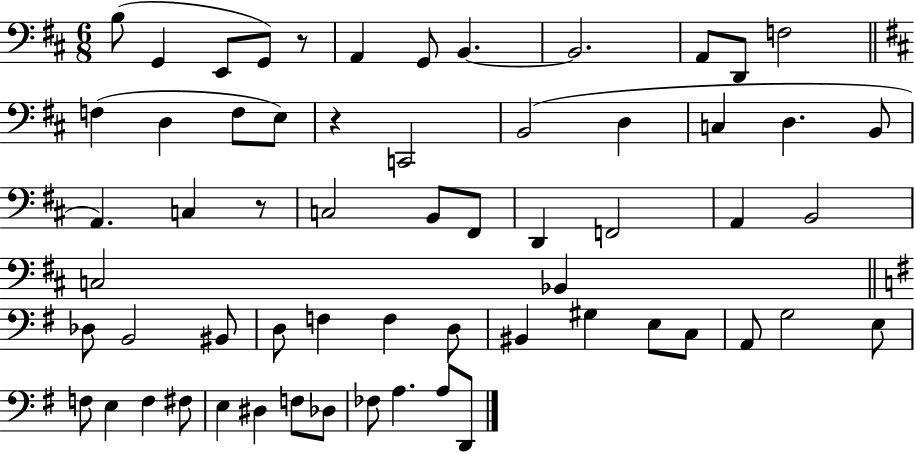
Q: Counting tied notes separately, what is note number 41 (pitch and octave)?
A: G#3